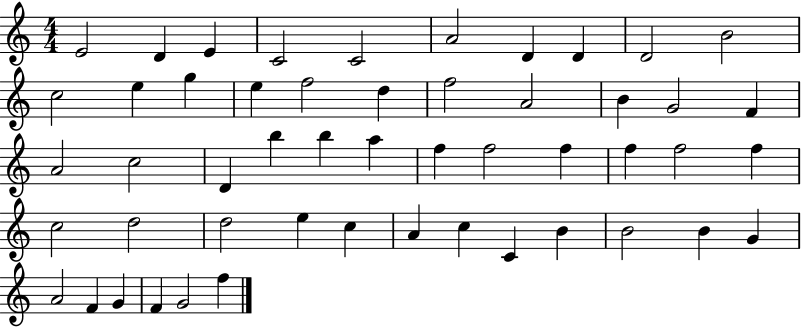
X:1
T:
M:4/4
L:1/8
K:C
E4 D2 E2 | C4 C4 | A4 D2 D2 | D4 B4 |
c4 e2 g2 | e2 f4 d2 | f4 A4 | B2 G4 F2 |
A4 c4 | D2 b2 b2 a2 | f2 f4 f2 | f2 f4 f2 |
c4 d4 | d4 e2 c2 | A2 c2 C2 B2 | B4 B2 G2 |
A4 F2 G2 | F2 G4 f2 |]